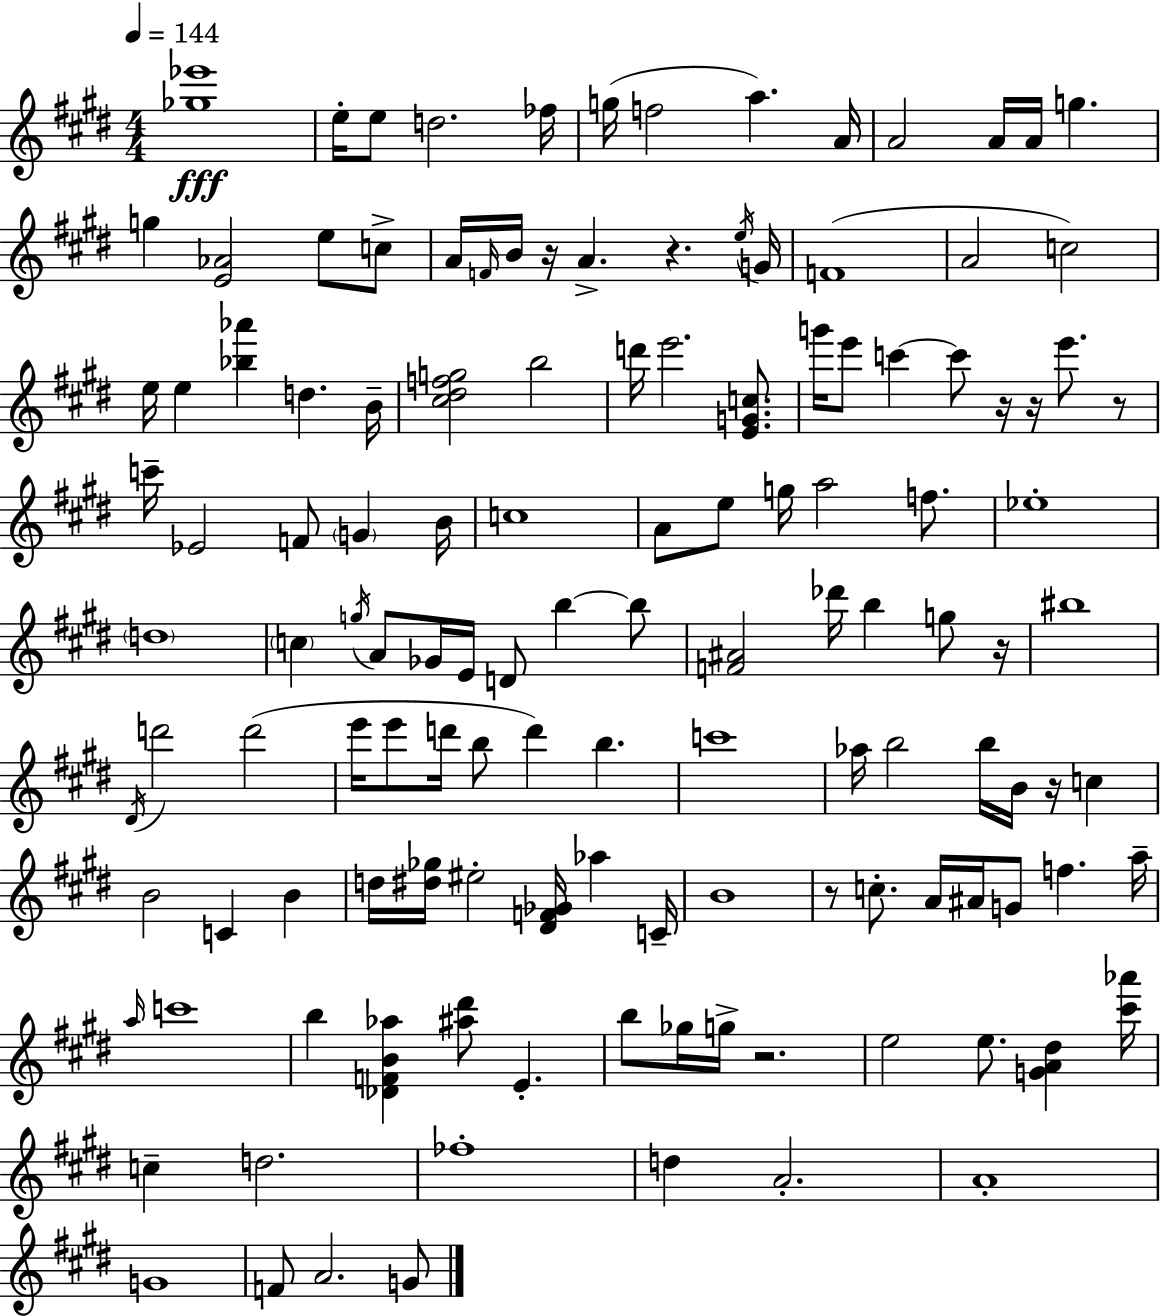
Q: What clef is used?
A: treble